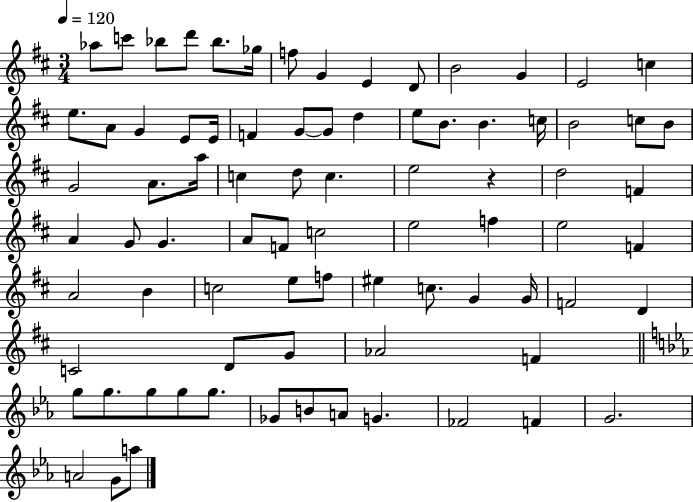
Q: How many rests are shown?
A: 1